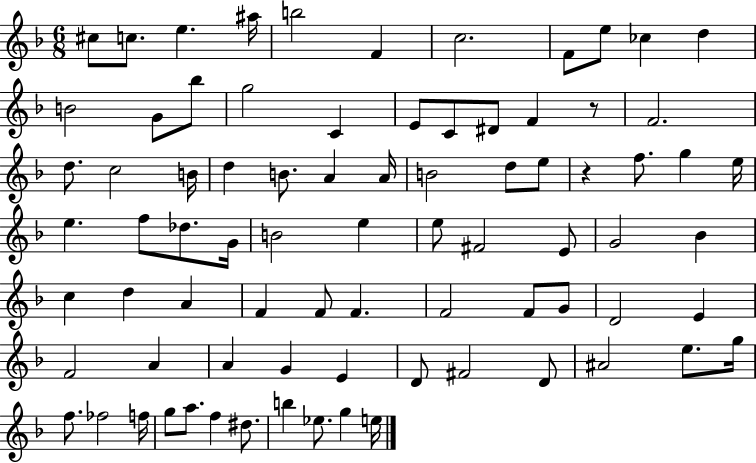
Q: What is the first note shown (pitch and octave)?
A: C#5